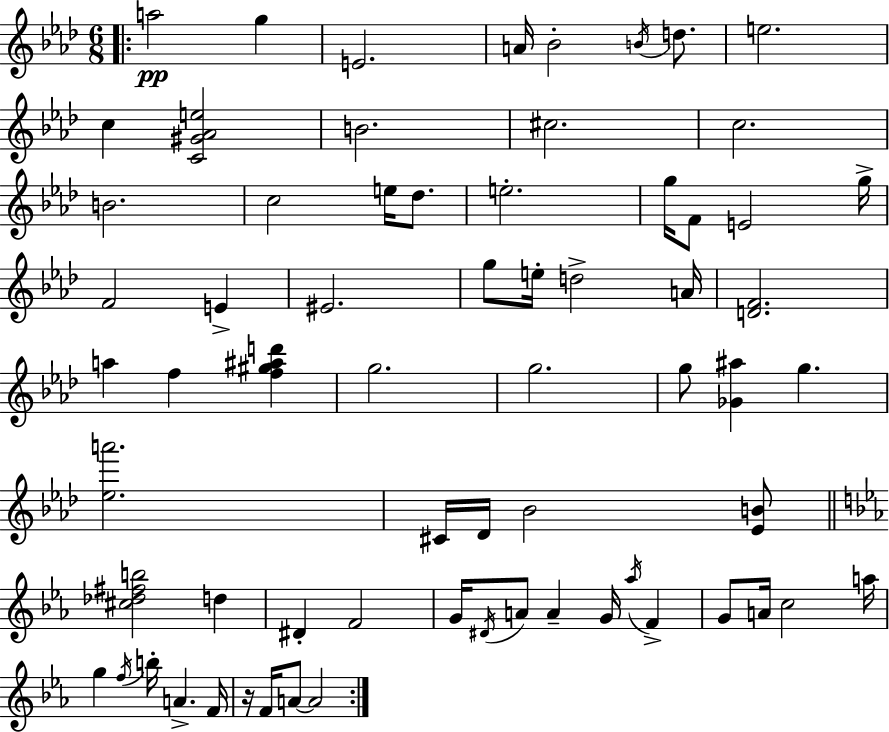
{
  \clef treble
  \numericTimeSignature
  \time 6/8
  \key aes \major
  \repeat volta 2 { \bar ".|:" a''2\pp g''4 | e'2. | a'16 bes'2-. \acciaccatura { b'16 } d''8. | e''2. | \break c''4 <c' gis' aes' e''>2 | b'2. | cis''2. | c''2. | \break b'2. | c''2 e''16 des''8. | e''2.-. | g''16 f'8 e'2 g''16-> | \break f'2 e'4-> | eis'2. | g''8 e''16-. d''2-> a'16 | <d' f'>2. | \break a''4 f''4 <f'' gis'' ais'' d'''>4 | g''2. | g''2. | g''8 <ges' ais''>4 g''4. | \break <ees'' a'''>2. | cis'16 des'16 bes'2 <ees' b'>8 | \bar "||" \break \key ees \major <cis'' des'' fis'' b''>2 d''4 | dis'4-. f'2 | g'16 \acciaccatura { dis'16 } a'8 a'4-- g'16 \acciaccatura { aes''16 } f'4-> | g'8 a'16 c''2 a''16 | \break g''4 \acciaccatura { f''16 } b''16-. a'4.-> f'16 | r16 f'16 a'8~ a'2 | }
}